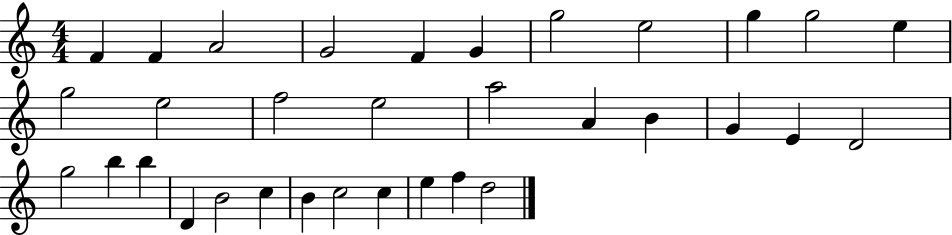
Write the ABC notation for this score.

X:1
T:
M:4/4
L:1/8
K:C
F2 F2 A4 | G4 F2 G2 | g4 e4 | g2 g4 e2 |
g4 e4 | f4 e4 | a4 A2 B2 | G2 E2 D4 |
g4 b2 b2 | D2 B4 c2 | B2 c4 c2 | e2 f2 d4 |]